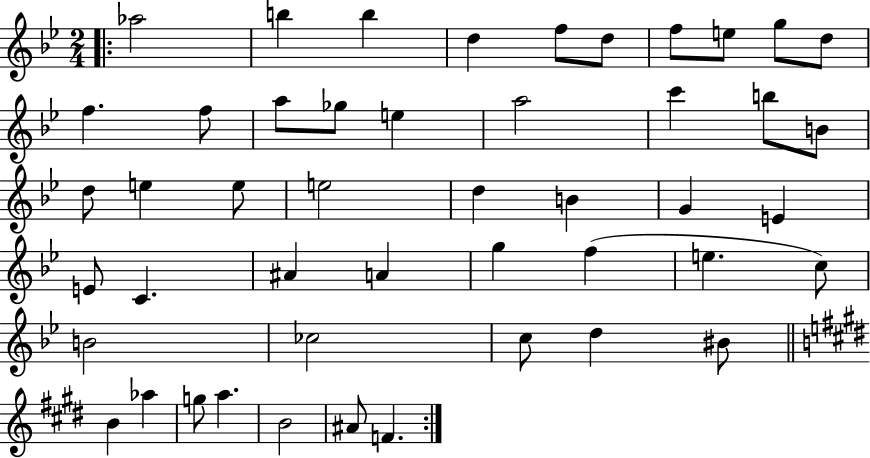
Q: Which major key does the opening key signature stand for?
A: Bb major